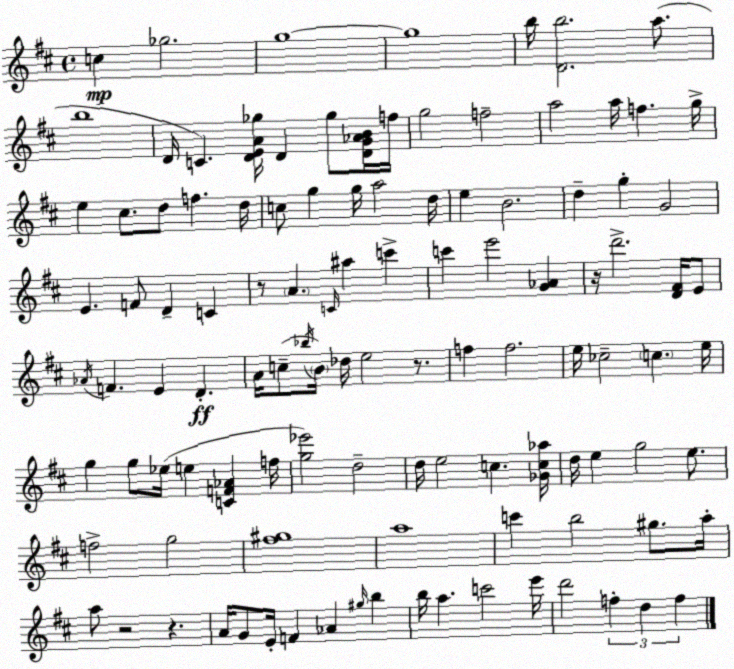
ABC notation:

X:1
T:
M:C
L:1/8
K:D
!mp!=c2 _g6 | g8- | g8 | b/2 [Db]6 (a3/2 |
b8 | D/2 =C3) [DEA_g]/2 D2 _g [D=G_AB]/2 =f/2 | g4 !tenuto!=f4 | a4 a/2 =f3 !accent!g/2 |
e2 c3/2 d =f3 d/2 | =c g2 g/2 a4 d/2 | e2 B6 | !tenuto!d2 .g2 G4 |
E3 =F !tenuto!D2 =C2 | z A3 {=C/2} ^a2 !accent!=c'2 | =c'2 e'4 [G_A]2 | z/2 !accent!d'6 [DF]/2 E |
{/_A/2} =F3 E2 !ff!.D3 | A/2 (!tenuto!=c {/_b/2} =B/2) _d/2 e4 z3/2 | =f2 =f6 | e/2 !tenuto!_c4 =c3 e/2 |
g2 g (_e/2 =e2 [=C=F_A]2 =f/2 | [g_e']4) !tenuto!d4 | d/2 e4 =c3 [_G=c_a]/2 | d/2 e2 g4 e3/2 |
!accent!=f4 g4 | [f^g]8 | a8 | =c'2 b4 ^g3/2 .a/2 |
a z4 z3 | A/2 G .E/2 =F2 _A2 {^g/2} b2 | b/2 a3 =c'4 e'/2 | d'4 (3.=f2 d2 =f2 |]